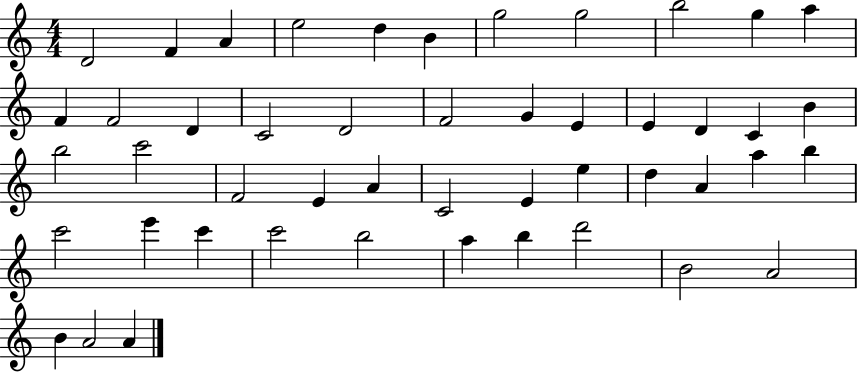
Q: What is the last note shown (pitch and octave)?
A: A4